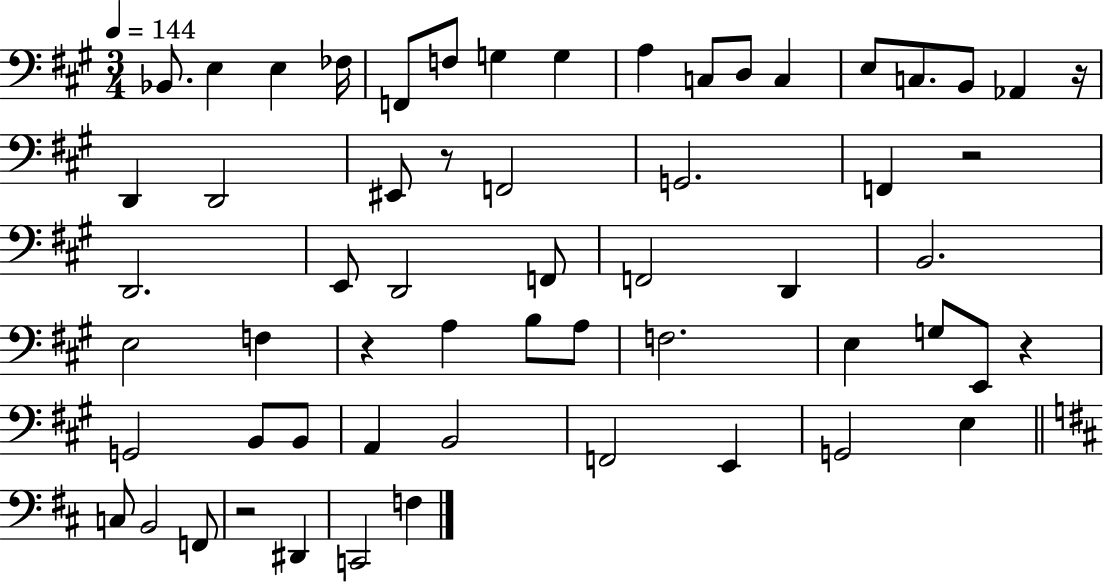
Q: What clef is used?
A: bass